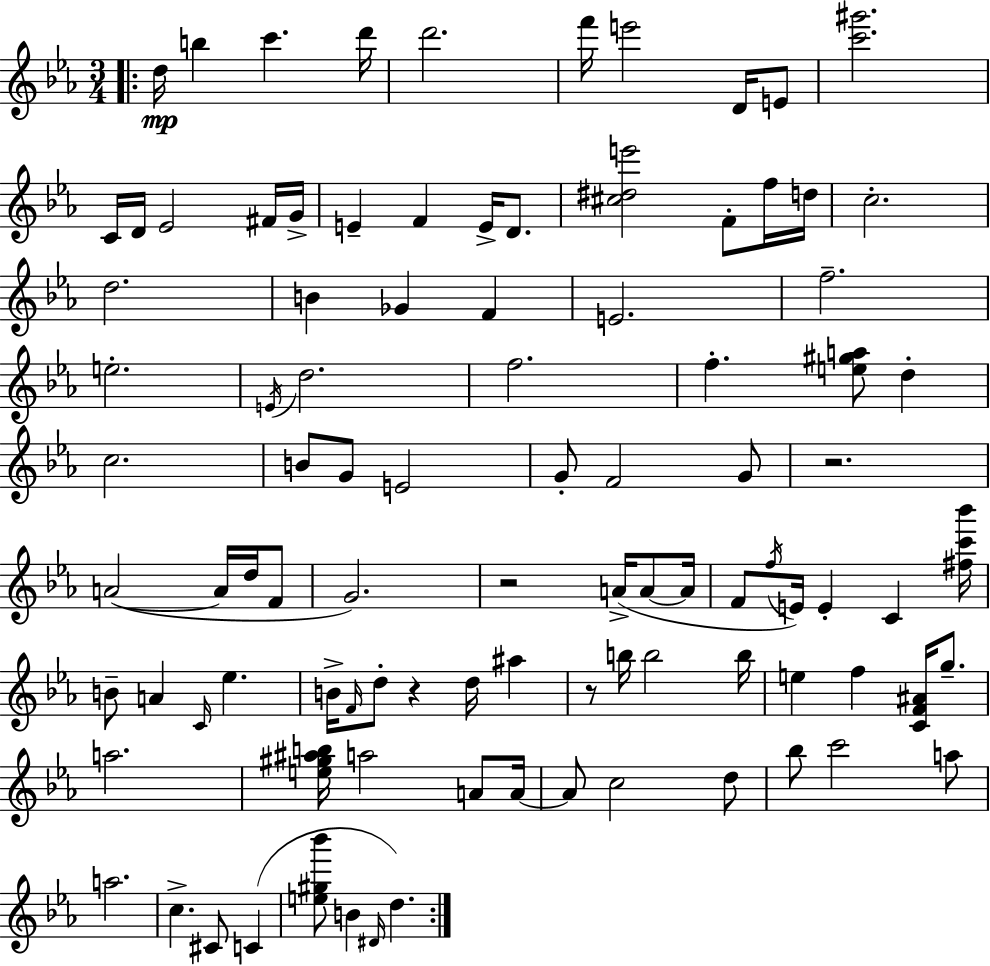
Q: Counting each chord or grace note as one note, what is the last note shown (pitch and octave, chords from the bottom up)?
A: D5